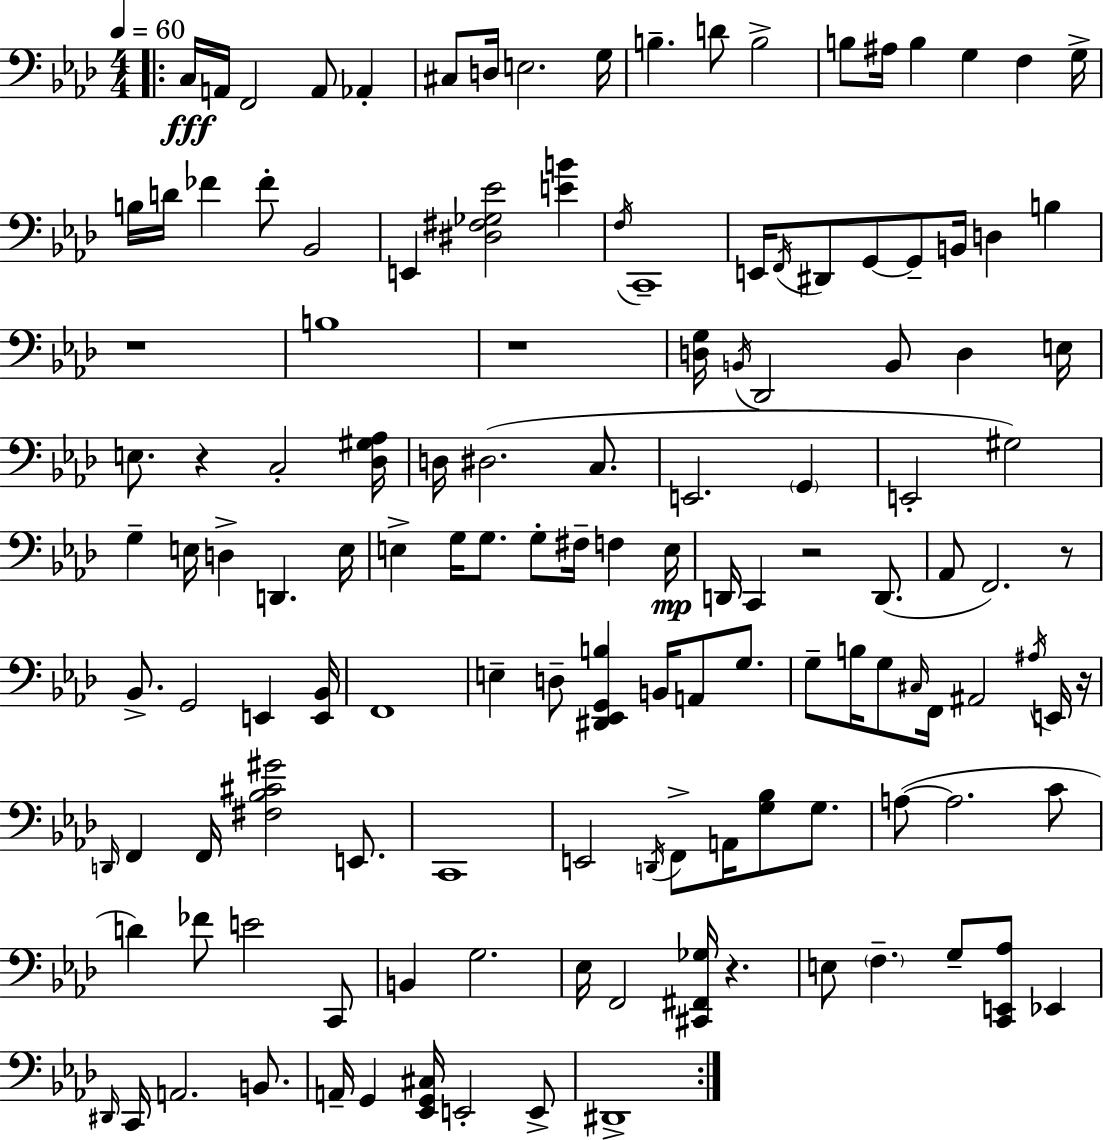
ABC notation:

X:1
T:
M:4/4
L:1/8
Q:1/4=60
K:Ab clef=bass
|: !fff!C,/2 =A,,/2 F,,4 =A,, ._A,,2 | ^C, =D,/2 =E,6 G,/2 | !tenuto!=B,3 =D !accent!=B,4 | =B, ^A,/2 =B,2 G,2 F,2 !accent!G,/2 |
=B,/2 =D/2 _F2 ._F _B,,4 | =E,,2 [^D,^F,_G,_E]4 [=E=B]2 | {/F,/2} !tenuto!C,,8 | =E,,/2 {/F,,/2} ^D,, G,,- !tenuto!G,, =B,,/2 =D,2 =B,2 |
z8 | =B,8 | z8 | [=D,G,]/2 {/=B,,/2} _D,,4 =B,, =D,2 =E,/2 |
=E,3/2 z2 .C,4 [D,^G,A,]/2 | =D,/2 (^D,6 C,3/2 | =E,,6 G,,2 | .=E,,4 ^G,4) |
!tenuto!G,2 =E,/2 !accent!=D,2 =D,,3 =E,/2 | !accent!=E,2 G,/2 G,3/2 .G, !tenuto!^F,/2 =F,2 !mp!=E,/2 | =D,,/2 C,,2 z4 (=D,,3/2 | A,, F,,6) z |
!accent!B,,3/2 G,,4 =E,,2 [=E,,B,,]/2 | F,,8 | !tenuto!=E,2 !tenuto!=D, [^D,,_E,,G,,=B,]2 =B,,/2 =A,, G,3/2 | !tenuto!G, =B,/2 G, {^C,/2} F,,/2 ^A,,4 {/^A,/2} =E,,/2 z/2 |
{=D,,/2} F,,2 F,,/2 [^F,B,^C^G]4 =E,,3/2 | C,,8 | =E,,4 {/=D,,/2} !accent!F,, =A,,/2 [G,B,] G,3/2 | (=A,- =A,6 C |
=D2) _F =E4 C,, | =B,,2 G,6 | E,/2 F,,4 [^C,,^F,,_G,]/2 z3 | =E, !tenuto!F,3 !tenuto!G, [C,,=E,,A,] _E,,2 |
{^D,,/2} C,,/2 =A,,6 =B,,3/2 | !tenuto!=A,,/2 G,,2 [E,,G,,^C,]/2 .=E,,4 !accent!=E,, | !accent!^D,,8 :|